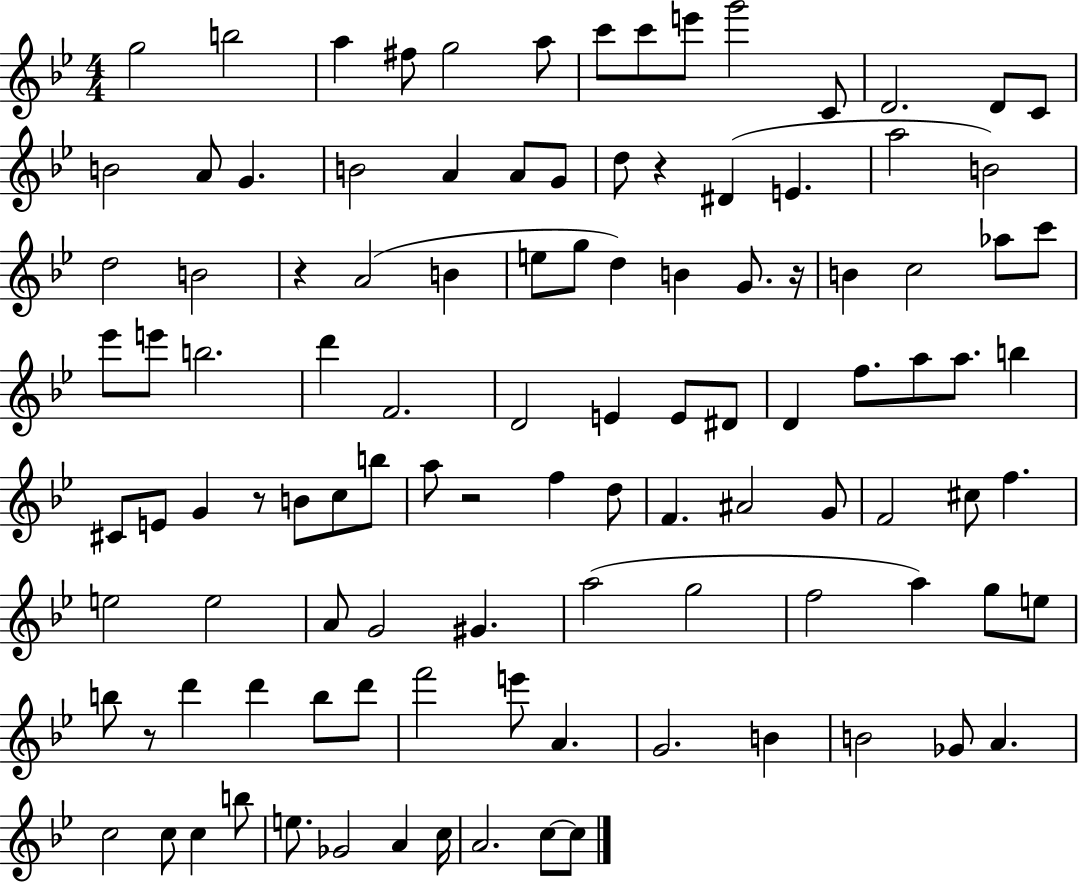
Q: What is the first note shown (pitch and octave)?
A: G5